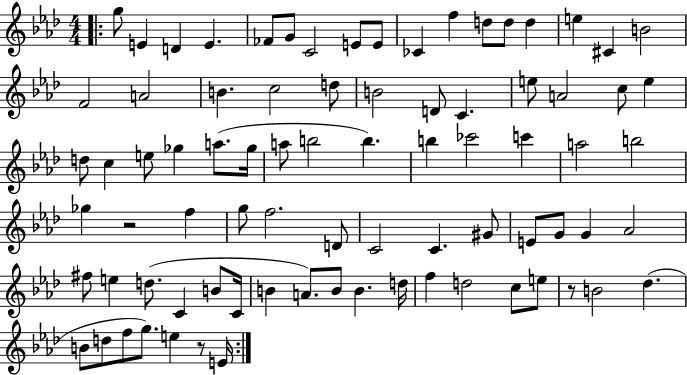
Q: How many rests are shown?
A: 3